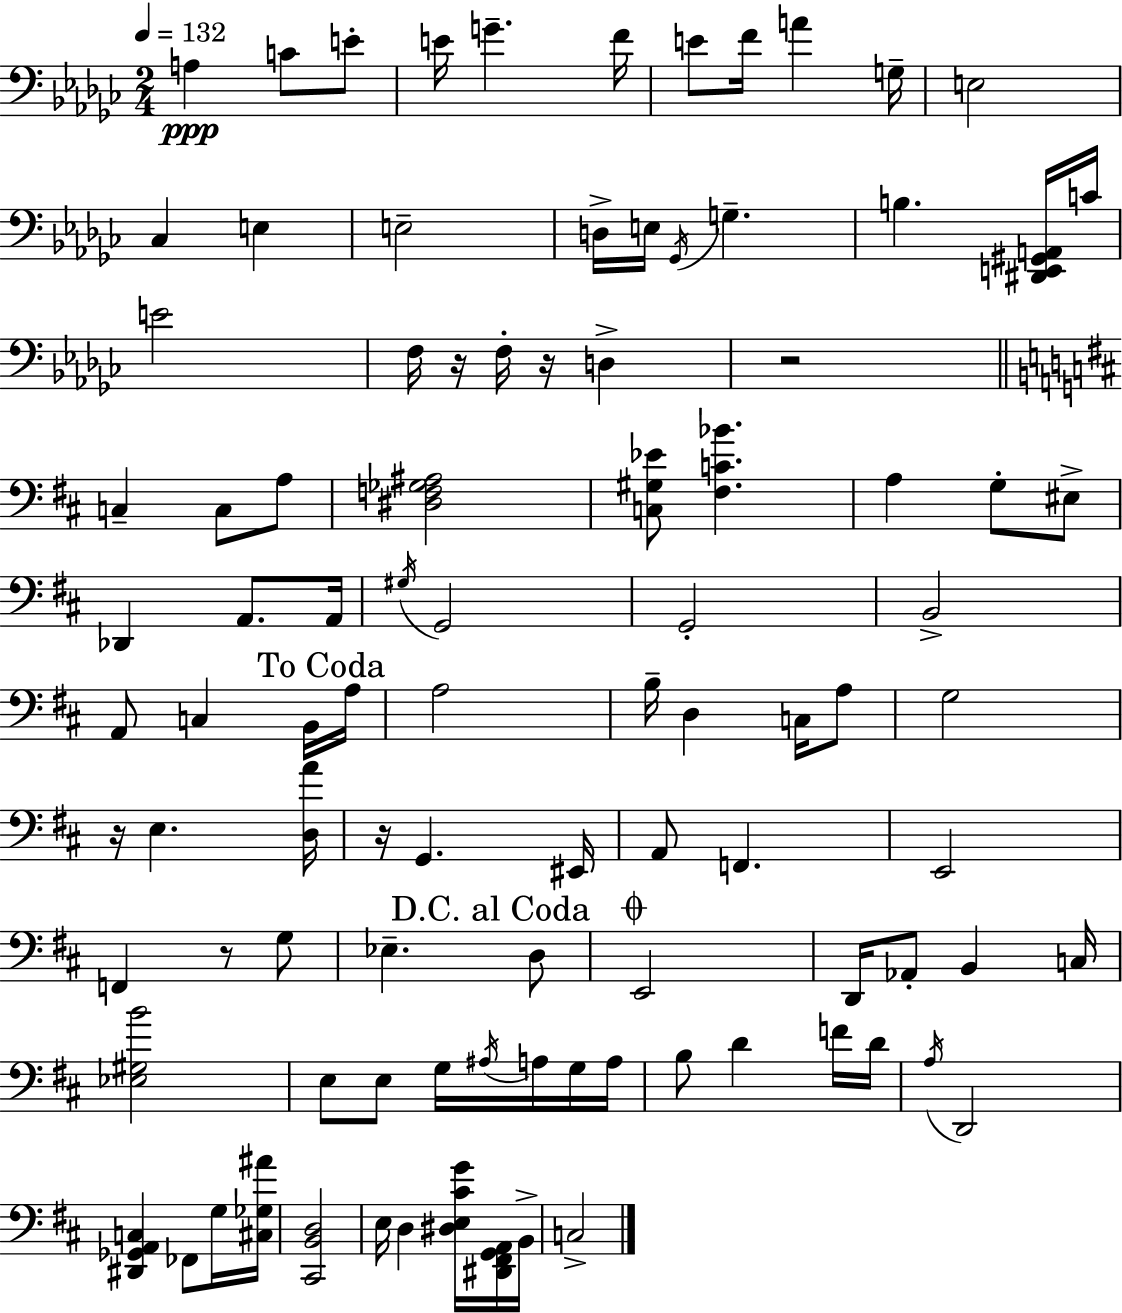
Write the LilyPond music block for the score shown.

{
  \clef bass
  \numericTimeSignature
  \time 2/4
  \key ees \minor
  \tempo 4 = 132
  a4\ppp c'8 e'8-. | e'16 g'4.-- f'16 | e'8 f'16 a'4 g16-- | e2 | \break ces4 e4 | e2-- | d16-> e16 \acciaccatura { ges,16 } g4.-- | b4. <dis, e, gis, a,>16 c'16 | \break e'2 | f16 r16 f16-. r16 d4-> | r2 | \bar "||" \break \key d \major c4-- c8 a8 | <dis f ges ais>2 | <c gis ees'>8 <fis c' bes'>4. | a4 g8-. eis8-> | \break des,4 a,8. a,16 | \acciaccatura { gis16 } g,2 | g,2-. | b,2-> | \break a,8 c4 b,16 a16 | \once \override Score.RehearsalMark.break-visibility = #begin-of-line-invisible \once \override Score.RehearsalMark.self-alignment-X = #RIGHT \mark "To Coda" a2 | b16-- d4 c16 a8 | g2 | \break r16 e4. <d a'>16 | r16 g,4. eis,16 | a,8 f,4. | e,2 | \break f,4 r8 g8 | ees4.-- d8 | \once \override Score.RehearsalMark.break-visibility = #begin-of-line-invisible \once \override Score.RehearsalMark.self-alignment-X = #RIGHT \mark "D.C. al Coda" <>^\markup { \musicglyph "scripts.coda" } e,2 | d,16 aes,8-. b,4 c16 | \break <ees gis b'>2 | e8 e8 g16 \acciaccatura { ais16 } a16 g16 a16 | b8 d'4 f'16 d'16 | \acciaccatura { a16 } d,2 | \break <dis, ges, a, c>4 fes,8 g16 <cis ges ais'>16 | <cis, b, d>2 | e16 d4 <dis e cis' g'>16 <dis, fis, g, a,>16 b,16-> | c2-> | \break \bar "|."
}